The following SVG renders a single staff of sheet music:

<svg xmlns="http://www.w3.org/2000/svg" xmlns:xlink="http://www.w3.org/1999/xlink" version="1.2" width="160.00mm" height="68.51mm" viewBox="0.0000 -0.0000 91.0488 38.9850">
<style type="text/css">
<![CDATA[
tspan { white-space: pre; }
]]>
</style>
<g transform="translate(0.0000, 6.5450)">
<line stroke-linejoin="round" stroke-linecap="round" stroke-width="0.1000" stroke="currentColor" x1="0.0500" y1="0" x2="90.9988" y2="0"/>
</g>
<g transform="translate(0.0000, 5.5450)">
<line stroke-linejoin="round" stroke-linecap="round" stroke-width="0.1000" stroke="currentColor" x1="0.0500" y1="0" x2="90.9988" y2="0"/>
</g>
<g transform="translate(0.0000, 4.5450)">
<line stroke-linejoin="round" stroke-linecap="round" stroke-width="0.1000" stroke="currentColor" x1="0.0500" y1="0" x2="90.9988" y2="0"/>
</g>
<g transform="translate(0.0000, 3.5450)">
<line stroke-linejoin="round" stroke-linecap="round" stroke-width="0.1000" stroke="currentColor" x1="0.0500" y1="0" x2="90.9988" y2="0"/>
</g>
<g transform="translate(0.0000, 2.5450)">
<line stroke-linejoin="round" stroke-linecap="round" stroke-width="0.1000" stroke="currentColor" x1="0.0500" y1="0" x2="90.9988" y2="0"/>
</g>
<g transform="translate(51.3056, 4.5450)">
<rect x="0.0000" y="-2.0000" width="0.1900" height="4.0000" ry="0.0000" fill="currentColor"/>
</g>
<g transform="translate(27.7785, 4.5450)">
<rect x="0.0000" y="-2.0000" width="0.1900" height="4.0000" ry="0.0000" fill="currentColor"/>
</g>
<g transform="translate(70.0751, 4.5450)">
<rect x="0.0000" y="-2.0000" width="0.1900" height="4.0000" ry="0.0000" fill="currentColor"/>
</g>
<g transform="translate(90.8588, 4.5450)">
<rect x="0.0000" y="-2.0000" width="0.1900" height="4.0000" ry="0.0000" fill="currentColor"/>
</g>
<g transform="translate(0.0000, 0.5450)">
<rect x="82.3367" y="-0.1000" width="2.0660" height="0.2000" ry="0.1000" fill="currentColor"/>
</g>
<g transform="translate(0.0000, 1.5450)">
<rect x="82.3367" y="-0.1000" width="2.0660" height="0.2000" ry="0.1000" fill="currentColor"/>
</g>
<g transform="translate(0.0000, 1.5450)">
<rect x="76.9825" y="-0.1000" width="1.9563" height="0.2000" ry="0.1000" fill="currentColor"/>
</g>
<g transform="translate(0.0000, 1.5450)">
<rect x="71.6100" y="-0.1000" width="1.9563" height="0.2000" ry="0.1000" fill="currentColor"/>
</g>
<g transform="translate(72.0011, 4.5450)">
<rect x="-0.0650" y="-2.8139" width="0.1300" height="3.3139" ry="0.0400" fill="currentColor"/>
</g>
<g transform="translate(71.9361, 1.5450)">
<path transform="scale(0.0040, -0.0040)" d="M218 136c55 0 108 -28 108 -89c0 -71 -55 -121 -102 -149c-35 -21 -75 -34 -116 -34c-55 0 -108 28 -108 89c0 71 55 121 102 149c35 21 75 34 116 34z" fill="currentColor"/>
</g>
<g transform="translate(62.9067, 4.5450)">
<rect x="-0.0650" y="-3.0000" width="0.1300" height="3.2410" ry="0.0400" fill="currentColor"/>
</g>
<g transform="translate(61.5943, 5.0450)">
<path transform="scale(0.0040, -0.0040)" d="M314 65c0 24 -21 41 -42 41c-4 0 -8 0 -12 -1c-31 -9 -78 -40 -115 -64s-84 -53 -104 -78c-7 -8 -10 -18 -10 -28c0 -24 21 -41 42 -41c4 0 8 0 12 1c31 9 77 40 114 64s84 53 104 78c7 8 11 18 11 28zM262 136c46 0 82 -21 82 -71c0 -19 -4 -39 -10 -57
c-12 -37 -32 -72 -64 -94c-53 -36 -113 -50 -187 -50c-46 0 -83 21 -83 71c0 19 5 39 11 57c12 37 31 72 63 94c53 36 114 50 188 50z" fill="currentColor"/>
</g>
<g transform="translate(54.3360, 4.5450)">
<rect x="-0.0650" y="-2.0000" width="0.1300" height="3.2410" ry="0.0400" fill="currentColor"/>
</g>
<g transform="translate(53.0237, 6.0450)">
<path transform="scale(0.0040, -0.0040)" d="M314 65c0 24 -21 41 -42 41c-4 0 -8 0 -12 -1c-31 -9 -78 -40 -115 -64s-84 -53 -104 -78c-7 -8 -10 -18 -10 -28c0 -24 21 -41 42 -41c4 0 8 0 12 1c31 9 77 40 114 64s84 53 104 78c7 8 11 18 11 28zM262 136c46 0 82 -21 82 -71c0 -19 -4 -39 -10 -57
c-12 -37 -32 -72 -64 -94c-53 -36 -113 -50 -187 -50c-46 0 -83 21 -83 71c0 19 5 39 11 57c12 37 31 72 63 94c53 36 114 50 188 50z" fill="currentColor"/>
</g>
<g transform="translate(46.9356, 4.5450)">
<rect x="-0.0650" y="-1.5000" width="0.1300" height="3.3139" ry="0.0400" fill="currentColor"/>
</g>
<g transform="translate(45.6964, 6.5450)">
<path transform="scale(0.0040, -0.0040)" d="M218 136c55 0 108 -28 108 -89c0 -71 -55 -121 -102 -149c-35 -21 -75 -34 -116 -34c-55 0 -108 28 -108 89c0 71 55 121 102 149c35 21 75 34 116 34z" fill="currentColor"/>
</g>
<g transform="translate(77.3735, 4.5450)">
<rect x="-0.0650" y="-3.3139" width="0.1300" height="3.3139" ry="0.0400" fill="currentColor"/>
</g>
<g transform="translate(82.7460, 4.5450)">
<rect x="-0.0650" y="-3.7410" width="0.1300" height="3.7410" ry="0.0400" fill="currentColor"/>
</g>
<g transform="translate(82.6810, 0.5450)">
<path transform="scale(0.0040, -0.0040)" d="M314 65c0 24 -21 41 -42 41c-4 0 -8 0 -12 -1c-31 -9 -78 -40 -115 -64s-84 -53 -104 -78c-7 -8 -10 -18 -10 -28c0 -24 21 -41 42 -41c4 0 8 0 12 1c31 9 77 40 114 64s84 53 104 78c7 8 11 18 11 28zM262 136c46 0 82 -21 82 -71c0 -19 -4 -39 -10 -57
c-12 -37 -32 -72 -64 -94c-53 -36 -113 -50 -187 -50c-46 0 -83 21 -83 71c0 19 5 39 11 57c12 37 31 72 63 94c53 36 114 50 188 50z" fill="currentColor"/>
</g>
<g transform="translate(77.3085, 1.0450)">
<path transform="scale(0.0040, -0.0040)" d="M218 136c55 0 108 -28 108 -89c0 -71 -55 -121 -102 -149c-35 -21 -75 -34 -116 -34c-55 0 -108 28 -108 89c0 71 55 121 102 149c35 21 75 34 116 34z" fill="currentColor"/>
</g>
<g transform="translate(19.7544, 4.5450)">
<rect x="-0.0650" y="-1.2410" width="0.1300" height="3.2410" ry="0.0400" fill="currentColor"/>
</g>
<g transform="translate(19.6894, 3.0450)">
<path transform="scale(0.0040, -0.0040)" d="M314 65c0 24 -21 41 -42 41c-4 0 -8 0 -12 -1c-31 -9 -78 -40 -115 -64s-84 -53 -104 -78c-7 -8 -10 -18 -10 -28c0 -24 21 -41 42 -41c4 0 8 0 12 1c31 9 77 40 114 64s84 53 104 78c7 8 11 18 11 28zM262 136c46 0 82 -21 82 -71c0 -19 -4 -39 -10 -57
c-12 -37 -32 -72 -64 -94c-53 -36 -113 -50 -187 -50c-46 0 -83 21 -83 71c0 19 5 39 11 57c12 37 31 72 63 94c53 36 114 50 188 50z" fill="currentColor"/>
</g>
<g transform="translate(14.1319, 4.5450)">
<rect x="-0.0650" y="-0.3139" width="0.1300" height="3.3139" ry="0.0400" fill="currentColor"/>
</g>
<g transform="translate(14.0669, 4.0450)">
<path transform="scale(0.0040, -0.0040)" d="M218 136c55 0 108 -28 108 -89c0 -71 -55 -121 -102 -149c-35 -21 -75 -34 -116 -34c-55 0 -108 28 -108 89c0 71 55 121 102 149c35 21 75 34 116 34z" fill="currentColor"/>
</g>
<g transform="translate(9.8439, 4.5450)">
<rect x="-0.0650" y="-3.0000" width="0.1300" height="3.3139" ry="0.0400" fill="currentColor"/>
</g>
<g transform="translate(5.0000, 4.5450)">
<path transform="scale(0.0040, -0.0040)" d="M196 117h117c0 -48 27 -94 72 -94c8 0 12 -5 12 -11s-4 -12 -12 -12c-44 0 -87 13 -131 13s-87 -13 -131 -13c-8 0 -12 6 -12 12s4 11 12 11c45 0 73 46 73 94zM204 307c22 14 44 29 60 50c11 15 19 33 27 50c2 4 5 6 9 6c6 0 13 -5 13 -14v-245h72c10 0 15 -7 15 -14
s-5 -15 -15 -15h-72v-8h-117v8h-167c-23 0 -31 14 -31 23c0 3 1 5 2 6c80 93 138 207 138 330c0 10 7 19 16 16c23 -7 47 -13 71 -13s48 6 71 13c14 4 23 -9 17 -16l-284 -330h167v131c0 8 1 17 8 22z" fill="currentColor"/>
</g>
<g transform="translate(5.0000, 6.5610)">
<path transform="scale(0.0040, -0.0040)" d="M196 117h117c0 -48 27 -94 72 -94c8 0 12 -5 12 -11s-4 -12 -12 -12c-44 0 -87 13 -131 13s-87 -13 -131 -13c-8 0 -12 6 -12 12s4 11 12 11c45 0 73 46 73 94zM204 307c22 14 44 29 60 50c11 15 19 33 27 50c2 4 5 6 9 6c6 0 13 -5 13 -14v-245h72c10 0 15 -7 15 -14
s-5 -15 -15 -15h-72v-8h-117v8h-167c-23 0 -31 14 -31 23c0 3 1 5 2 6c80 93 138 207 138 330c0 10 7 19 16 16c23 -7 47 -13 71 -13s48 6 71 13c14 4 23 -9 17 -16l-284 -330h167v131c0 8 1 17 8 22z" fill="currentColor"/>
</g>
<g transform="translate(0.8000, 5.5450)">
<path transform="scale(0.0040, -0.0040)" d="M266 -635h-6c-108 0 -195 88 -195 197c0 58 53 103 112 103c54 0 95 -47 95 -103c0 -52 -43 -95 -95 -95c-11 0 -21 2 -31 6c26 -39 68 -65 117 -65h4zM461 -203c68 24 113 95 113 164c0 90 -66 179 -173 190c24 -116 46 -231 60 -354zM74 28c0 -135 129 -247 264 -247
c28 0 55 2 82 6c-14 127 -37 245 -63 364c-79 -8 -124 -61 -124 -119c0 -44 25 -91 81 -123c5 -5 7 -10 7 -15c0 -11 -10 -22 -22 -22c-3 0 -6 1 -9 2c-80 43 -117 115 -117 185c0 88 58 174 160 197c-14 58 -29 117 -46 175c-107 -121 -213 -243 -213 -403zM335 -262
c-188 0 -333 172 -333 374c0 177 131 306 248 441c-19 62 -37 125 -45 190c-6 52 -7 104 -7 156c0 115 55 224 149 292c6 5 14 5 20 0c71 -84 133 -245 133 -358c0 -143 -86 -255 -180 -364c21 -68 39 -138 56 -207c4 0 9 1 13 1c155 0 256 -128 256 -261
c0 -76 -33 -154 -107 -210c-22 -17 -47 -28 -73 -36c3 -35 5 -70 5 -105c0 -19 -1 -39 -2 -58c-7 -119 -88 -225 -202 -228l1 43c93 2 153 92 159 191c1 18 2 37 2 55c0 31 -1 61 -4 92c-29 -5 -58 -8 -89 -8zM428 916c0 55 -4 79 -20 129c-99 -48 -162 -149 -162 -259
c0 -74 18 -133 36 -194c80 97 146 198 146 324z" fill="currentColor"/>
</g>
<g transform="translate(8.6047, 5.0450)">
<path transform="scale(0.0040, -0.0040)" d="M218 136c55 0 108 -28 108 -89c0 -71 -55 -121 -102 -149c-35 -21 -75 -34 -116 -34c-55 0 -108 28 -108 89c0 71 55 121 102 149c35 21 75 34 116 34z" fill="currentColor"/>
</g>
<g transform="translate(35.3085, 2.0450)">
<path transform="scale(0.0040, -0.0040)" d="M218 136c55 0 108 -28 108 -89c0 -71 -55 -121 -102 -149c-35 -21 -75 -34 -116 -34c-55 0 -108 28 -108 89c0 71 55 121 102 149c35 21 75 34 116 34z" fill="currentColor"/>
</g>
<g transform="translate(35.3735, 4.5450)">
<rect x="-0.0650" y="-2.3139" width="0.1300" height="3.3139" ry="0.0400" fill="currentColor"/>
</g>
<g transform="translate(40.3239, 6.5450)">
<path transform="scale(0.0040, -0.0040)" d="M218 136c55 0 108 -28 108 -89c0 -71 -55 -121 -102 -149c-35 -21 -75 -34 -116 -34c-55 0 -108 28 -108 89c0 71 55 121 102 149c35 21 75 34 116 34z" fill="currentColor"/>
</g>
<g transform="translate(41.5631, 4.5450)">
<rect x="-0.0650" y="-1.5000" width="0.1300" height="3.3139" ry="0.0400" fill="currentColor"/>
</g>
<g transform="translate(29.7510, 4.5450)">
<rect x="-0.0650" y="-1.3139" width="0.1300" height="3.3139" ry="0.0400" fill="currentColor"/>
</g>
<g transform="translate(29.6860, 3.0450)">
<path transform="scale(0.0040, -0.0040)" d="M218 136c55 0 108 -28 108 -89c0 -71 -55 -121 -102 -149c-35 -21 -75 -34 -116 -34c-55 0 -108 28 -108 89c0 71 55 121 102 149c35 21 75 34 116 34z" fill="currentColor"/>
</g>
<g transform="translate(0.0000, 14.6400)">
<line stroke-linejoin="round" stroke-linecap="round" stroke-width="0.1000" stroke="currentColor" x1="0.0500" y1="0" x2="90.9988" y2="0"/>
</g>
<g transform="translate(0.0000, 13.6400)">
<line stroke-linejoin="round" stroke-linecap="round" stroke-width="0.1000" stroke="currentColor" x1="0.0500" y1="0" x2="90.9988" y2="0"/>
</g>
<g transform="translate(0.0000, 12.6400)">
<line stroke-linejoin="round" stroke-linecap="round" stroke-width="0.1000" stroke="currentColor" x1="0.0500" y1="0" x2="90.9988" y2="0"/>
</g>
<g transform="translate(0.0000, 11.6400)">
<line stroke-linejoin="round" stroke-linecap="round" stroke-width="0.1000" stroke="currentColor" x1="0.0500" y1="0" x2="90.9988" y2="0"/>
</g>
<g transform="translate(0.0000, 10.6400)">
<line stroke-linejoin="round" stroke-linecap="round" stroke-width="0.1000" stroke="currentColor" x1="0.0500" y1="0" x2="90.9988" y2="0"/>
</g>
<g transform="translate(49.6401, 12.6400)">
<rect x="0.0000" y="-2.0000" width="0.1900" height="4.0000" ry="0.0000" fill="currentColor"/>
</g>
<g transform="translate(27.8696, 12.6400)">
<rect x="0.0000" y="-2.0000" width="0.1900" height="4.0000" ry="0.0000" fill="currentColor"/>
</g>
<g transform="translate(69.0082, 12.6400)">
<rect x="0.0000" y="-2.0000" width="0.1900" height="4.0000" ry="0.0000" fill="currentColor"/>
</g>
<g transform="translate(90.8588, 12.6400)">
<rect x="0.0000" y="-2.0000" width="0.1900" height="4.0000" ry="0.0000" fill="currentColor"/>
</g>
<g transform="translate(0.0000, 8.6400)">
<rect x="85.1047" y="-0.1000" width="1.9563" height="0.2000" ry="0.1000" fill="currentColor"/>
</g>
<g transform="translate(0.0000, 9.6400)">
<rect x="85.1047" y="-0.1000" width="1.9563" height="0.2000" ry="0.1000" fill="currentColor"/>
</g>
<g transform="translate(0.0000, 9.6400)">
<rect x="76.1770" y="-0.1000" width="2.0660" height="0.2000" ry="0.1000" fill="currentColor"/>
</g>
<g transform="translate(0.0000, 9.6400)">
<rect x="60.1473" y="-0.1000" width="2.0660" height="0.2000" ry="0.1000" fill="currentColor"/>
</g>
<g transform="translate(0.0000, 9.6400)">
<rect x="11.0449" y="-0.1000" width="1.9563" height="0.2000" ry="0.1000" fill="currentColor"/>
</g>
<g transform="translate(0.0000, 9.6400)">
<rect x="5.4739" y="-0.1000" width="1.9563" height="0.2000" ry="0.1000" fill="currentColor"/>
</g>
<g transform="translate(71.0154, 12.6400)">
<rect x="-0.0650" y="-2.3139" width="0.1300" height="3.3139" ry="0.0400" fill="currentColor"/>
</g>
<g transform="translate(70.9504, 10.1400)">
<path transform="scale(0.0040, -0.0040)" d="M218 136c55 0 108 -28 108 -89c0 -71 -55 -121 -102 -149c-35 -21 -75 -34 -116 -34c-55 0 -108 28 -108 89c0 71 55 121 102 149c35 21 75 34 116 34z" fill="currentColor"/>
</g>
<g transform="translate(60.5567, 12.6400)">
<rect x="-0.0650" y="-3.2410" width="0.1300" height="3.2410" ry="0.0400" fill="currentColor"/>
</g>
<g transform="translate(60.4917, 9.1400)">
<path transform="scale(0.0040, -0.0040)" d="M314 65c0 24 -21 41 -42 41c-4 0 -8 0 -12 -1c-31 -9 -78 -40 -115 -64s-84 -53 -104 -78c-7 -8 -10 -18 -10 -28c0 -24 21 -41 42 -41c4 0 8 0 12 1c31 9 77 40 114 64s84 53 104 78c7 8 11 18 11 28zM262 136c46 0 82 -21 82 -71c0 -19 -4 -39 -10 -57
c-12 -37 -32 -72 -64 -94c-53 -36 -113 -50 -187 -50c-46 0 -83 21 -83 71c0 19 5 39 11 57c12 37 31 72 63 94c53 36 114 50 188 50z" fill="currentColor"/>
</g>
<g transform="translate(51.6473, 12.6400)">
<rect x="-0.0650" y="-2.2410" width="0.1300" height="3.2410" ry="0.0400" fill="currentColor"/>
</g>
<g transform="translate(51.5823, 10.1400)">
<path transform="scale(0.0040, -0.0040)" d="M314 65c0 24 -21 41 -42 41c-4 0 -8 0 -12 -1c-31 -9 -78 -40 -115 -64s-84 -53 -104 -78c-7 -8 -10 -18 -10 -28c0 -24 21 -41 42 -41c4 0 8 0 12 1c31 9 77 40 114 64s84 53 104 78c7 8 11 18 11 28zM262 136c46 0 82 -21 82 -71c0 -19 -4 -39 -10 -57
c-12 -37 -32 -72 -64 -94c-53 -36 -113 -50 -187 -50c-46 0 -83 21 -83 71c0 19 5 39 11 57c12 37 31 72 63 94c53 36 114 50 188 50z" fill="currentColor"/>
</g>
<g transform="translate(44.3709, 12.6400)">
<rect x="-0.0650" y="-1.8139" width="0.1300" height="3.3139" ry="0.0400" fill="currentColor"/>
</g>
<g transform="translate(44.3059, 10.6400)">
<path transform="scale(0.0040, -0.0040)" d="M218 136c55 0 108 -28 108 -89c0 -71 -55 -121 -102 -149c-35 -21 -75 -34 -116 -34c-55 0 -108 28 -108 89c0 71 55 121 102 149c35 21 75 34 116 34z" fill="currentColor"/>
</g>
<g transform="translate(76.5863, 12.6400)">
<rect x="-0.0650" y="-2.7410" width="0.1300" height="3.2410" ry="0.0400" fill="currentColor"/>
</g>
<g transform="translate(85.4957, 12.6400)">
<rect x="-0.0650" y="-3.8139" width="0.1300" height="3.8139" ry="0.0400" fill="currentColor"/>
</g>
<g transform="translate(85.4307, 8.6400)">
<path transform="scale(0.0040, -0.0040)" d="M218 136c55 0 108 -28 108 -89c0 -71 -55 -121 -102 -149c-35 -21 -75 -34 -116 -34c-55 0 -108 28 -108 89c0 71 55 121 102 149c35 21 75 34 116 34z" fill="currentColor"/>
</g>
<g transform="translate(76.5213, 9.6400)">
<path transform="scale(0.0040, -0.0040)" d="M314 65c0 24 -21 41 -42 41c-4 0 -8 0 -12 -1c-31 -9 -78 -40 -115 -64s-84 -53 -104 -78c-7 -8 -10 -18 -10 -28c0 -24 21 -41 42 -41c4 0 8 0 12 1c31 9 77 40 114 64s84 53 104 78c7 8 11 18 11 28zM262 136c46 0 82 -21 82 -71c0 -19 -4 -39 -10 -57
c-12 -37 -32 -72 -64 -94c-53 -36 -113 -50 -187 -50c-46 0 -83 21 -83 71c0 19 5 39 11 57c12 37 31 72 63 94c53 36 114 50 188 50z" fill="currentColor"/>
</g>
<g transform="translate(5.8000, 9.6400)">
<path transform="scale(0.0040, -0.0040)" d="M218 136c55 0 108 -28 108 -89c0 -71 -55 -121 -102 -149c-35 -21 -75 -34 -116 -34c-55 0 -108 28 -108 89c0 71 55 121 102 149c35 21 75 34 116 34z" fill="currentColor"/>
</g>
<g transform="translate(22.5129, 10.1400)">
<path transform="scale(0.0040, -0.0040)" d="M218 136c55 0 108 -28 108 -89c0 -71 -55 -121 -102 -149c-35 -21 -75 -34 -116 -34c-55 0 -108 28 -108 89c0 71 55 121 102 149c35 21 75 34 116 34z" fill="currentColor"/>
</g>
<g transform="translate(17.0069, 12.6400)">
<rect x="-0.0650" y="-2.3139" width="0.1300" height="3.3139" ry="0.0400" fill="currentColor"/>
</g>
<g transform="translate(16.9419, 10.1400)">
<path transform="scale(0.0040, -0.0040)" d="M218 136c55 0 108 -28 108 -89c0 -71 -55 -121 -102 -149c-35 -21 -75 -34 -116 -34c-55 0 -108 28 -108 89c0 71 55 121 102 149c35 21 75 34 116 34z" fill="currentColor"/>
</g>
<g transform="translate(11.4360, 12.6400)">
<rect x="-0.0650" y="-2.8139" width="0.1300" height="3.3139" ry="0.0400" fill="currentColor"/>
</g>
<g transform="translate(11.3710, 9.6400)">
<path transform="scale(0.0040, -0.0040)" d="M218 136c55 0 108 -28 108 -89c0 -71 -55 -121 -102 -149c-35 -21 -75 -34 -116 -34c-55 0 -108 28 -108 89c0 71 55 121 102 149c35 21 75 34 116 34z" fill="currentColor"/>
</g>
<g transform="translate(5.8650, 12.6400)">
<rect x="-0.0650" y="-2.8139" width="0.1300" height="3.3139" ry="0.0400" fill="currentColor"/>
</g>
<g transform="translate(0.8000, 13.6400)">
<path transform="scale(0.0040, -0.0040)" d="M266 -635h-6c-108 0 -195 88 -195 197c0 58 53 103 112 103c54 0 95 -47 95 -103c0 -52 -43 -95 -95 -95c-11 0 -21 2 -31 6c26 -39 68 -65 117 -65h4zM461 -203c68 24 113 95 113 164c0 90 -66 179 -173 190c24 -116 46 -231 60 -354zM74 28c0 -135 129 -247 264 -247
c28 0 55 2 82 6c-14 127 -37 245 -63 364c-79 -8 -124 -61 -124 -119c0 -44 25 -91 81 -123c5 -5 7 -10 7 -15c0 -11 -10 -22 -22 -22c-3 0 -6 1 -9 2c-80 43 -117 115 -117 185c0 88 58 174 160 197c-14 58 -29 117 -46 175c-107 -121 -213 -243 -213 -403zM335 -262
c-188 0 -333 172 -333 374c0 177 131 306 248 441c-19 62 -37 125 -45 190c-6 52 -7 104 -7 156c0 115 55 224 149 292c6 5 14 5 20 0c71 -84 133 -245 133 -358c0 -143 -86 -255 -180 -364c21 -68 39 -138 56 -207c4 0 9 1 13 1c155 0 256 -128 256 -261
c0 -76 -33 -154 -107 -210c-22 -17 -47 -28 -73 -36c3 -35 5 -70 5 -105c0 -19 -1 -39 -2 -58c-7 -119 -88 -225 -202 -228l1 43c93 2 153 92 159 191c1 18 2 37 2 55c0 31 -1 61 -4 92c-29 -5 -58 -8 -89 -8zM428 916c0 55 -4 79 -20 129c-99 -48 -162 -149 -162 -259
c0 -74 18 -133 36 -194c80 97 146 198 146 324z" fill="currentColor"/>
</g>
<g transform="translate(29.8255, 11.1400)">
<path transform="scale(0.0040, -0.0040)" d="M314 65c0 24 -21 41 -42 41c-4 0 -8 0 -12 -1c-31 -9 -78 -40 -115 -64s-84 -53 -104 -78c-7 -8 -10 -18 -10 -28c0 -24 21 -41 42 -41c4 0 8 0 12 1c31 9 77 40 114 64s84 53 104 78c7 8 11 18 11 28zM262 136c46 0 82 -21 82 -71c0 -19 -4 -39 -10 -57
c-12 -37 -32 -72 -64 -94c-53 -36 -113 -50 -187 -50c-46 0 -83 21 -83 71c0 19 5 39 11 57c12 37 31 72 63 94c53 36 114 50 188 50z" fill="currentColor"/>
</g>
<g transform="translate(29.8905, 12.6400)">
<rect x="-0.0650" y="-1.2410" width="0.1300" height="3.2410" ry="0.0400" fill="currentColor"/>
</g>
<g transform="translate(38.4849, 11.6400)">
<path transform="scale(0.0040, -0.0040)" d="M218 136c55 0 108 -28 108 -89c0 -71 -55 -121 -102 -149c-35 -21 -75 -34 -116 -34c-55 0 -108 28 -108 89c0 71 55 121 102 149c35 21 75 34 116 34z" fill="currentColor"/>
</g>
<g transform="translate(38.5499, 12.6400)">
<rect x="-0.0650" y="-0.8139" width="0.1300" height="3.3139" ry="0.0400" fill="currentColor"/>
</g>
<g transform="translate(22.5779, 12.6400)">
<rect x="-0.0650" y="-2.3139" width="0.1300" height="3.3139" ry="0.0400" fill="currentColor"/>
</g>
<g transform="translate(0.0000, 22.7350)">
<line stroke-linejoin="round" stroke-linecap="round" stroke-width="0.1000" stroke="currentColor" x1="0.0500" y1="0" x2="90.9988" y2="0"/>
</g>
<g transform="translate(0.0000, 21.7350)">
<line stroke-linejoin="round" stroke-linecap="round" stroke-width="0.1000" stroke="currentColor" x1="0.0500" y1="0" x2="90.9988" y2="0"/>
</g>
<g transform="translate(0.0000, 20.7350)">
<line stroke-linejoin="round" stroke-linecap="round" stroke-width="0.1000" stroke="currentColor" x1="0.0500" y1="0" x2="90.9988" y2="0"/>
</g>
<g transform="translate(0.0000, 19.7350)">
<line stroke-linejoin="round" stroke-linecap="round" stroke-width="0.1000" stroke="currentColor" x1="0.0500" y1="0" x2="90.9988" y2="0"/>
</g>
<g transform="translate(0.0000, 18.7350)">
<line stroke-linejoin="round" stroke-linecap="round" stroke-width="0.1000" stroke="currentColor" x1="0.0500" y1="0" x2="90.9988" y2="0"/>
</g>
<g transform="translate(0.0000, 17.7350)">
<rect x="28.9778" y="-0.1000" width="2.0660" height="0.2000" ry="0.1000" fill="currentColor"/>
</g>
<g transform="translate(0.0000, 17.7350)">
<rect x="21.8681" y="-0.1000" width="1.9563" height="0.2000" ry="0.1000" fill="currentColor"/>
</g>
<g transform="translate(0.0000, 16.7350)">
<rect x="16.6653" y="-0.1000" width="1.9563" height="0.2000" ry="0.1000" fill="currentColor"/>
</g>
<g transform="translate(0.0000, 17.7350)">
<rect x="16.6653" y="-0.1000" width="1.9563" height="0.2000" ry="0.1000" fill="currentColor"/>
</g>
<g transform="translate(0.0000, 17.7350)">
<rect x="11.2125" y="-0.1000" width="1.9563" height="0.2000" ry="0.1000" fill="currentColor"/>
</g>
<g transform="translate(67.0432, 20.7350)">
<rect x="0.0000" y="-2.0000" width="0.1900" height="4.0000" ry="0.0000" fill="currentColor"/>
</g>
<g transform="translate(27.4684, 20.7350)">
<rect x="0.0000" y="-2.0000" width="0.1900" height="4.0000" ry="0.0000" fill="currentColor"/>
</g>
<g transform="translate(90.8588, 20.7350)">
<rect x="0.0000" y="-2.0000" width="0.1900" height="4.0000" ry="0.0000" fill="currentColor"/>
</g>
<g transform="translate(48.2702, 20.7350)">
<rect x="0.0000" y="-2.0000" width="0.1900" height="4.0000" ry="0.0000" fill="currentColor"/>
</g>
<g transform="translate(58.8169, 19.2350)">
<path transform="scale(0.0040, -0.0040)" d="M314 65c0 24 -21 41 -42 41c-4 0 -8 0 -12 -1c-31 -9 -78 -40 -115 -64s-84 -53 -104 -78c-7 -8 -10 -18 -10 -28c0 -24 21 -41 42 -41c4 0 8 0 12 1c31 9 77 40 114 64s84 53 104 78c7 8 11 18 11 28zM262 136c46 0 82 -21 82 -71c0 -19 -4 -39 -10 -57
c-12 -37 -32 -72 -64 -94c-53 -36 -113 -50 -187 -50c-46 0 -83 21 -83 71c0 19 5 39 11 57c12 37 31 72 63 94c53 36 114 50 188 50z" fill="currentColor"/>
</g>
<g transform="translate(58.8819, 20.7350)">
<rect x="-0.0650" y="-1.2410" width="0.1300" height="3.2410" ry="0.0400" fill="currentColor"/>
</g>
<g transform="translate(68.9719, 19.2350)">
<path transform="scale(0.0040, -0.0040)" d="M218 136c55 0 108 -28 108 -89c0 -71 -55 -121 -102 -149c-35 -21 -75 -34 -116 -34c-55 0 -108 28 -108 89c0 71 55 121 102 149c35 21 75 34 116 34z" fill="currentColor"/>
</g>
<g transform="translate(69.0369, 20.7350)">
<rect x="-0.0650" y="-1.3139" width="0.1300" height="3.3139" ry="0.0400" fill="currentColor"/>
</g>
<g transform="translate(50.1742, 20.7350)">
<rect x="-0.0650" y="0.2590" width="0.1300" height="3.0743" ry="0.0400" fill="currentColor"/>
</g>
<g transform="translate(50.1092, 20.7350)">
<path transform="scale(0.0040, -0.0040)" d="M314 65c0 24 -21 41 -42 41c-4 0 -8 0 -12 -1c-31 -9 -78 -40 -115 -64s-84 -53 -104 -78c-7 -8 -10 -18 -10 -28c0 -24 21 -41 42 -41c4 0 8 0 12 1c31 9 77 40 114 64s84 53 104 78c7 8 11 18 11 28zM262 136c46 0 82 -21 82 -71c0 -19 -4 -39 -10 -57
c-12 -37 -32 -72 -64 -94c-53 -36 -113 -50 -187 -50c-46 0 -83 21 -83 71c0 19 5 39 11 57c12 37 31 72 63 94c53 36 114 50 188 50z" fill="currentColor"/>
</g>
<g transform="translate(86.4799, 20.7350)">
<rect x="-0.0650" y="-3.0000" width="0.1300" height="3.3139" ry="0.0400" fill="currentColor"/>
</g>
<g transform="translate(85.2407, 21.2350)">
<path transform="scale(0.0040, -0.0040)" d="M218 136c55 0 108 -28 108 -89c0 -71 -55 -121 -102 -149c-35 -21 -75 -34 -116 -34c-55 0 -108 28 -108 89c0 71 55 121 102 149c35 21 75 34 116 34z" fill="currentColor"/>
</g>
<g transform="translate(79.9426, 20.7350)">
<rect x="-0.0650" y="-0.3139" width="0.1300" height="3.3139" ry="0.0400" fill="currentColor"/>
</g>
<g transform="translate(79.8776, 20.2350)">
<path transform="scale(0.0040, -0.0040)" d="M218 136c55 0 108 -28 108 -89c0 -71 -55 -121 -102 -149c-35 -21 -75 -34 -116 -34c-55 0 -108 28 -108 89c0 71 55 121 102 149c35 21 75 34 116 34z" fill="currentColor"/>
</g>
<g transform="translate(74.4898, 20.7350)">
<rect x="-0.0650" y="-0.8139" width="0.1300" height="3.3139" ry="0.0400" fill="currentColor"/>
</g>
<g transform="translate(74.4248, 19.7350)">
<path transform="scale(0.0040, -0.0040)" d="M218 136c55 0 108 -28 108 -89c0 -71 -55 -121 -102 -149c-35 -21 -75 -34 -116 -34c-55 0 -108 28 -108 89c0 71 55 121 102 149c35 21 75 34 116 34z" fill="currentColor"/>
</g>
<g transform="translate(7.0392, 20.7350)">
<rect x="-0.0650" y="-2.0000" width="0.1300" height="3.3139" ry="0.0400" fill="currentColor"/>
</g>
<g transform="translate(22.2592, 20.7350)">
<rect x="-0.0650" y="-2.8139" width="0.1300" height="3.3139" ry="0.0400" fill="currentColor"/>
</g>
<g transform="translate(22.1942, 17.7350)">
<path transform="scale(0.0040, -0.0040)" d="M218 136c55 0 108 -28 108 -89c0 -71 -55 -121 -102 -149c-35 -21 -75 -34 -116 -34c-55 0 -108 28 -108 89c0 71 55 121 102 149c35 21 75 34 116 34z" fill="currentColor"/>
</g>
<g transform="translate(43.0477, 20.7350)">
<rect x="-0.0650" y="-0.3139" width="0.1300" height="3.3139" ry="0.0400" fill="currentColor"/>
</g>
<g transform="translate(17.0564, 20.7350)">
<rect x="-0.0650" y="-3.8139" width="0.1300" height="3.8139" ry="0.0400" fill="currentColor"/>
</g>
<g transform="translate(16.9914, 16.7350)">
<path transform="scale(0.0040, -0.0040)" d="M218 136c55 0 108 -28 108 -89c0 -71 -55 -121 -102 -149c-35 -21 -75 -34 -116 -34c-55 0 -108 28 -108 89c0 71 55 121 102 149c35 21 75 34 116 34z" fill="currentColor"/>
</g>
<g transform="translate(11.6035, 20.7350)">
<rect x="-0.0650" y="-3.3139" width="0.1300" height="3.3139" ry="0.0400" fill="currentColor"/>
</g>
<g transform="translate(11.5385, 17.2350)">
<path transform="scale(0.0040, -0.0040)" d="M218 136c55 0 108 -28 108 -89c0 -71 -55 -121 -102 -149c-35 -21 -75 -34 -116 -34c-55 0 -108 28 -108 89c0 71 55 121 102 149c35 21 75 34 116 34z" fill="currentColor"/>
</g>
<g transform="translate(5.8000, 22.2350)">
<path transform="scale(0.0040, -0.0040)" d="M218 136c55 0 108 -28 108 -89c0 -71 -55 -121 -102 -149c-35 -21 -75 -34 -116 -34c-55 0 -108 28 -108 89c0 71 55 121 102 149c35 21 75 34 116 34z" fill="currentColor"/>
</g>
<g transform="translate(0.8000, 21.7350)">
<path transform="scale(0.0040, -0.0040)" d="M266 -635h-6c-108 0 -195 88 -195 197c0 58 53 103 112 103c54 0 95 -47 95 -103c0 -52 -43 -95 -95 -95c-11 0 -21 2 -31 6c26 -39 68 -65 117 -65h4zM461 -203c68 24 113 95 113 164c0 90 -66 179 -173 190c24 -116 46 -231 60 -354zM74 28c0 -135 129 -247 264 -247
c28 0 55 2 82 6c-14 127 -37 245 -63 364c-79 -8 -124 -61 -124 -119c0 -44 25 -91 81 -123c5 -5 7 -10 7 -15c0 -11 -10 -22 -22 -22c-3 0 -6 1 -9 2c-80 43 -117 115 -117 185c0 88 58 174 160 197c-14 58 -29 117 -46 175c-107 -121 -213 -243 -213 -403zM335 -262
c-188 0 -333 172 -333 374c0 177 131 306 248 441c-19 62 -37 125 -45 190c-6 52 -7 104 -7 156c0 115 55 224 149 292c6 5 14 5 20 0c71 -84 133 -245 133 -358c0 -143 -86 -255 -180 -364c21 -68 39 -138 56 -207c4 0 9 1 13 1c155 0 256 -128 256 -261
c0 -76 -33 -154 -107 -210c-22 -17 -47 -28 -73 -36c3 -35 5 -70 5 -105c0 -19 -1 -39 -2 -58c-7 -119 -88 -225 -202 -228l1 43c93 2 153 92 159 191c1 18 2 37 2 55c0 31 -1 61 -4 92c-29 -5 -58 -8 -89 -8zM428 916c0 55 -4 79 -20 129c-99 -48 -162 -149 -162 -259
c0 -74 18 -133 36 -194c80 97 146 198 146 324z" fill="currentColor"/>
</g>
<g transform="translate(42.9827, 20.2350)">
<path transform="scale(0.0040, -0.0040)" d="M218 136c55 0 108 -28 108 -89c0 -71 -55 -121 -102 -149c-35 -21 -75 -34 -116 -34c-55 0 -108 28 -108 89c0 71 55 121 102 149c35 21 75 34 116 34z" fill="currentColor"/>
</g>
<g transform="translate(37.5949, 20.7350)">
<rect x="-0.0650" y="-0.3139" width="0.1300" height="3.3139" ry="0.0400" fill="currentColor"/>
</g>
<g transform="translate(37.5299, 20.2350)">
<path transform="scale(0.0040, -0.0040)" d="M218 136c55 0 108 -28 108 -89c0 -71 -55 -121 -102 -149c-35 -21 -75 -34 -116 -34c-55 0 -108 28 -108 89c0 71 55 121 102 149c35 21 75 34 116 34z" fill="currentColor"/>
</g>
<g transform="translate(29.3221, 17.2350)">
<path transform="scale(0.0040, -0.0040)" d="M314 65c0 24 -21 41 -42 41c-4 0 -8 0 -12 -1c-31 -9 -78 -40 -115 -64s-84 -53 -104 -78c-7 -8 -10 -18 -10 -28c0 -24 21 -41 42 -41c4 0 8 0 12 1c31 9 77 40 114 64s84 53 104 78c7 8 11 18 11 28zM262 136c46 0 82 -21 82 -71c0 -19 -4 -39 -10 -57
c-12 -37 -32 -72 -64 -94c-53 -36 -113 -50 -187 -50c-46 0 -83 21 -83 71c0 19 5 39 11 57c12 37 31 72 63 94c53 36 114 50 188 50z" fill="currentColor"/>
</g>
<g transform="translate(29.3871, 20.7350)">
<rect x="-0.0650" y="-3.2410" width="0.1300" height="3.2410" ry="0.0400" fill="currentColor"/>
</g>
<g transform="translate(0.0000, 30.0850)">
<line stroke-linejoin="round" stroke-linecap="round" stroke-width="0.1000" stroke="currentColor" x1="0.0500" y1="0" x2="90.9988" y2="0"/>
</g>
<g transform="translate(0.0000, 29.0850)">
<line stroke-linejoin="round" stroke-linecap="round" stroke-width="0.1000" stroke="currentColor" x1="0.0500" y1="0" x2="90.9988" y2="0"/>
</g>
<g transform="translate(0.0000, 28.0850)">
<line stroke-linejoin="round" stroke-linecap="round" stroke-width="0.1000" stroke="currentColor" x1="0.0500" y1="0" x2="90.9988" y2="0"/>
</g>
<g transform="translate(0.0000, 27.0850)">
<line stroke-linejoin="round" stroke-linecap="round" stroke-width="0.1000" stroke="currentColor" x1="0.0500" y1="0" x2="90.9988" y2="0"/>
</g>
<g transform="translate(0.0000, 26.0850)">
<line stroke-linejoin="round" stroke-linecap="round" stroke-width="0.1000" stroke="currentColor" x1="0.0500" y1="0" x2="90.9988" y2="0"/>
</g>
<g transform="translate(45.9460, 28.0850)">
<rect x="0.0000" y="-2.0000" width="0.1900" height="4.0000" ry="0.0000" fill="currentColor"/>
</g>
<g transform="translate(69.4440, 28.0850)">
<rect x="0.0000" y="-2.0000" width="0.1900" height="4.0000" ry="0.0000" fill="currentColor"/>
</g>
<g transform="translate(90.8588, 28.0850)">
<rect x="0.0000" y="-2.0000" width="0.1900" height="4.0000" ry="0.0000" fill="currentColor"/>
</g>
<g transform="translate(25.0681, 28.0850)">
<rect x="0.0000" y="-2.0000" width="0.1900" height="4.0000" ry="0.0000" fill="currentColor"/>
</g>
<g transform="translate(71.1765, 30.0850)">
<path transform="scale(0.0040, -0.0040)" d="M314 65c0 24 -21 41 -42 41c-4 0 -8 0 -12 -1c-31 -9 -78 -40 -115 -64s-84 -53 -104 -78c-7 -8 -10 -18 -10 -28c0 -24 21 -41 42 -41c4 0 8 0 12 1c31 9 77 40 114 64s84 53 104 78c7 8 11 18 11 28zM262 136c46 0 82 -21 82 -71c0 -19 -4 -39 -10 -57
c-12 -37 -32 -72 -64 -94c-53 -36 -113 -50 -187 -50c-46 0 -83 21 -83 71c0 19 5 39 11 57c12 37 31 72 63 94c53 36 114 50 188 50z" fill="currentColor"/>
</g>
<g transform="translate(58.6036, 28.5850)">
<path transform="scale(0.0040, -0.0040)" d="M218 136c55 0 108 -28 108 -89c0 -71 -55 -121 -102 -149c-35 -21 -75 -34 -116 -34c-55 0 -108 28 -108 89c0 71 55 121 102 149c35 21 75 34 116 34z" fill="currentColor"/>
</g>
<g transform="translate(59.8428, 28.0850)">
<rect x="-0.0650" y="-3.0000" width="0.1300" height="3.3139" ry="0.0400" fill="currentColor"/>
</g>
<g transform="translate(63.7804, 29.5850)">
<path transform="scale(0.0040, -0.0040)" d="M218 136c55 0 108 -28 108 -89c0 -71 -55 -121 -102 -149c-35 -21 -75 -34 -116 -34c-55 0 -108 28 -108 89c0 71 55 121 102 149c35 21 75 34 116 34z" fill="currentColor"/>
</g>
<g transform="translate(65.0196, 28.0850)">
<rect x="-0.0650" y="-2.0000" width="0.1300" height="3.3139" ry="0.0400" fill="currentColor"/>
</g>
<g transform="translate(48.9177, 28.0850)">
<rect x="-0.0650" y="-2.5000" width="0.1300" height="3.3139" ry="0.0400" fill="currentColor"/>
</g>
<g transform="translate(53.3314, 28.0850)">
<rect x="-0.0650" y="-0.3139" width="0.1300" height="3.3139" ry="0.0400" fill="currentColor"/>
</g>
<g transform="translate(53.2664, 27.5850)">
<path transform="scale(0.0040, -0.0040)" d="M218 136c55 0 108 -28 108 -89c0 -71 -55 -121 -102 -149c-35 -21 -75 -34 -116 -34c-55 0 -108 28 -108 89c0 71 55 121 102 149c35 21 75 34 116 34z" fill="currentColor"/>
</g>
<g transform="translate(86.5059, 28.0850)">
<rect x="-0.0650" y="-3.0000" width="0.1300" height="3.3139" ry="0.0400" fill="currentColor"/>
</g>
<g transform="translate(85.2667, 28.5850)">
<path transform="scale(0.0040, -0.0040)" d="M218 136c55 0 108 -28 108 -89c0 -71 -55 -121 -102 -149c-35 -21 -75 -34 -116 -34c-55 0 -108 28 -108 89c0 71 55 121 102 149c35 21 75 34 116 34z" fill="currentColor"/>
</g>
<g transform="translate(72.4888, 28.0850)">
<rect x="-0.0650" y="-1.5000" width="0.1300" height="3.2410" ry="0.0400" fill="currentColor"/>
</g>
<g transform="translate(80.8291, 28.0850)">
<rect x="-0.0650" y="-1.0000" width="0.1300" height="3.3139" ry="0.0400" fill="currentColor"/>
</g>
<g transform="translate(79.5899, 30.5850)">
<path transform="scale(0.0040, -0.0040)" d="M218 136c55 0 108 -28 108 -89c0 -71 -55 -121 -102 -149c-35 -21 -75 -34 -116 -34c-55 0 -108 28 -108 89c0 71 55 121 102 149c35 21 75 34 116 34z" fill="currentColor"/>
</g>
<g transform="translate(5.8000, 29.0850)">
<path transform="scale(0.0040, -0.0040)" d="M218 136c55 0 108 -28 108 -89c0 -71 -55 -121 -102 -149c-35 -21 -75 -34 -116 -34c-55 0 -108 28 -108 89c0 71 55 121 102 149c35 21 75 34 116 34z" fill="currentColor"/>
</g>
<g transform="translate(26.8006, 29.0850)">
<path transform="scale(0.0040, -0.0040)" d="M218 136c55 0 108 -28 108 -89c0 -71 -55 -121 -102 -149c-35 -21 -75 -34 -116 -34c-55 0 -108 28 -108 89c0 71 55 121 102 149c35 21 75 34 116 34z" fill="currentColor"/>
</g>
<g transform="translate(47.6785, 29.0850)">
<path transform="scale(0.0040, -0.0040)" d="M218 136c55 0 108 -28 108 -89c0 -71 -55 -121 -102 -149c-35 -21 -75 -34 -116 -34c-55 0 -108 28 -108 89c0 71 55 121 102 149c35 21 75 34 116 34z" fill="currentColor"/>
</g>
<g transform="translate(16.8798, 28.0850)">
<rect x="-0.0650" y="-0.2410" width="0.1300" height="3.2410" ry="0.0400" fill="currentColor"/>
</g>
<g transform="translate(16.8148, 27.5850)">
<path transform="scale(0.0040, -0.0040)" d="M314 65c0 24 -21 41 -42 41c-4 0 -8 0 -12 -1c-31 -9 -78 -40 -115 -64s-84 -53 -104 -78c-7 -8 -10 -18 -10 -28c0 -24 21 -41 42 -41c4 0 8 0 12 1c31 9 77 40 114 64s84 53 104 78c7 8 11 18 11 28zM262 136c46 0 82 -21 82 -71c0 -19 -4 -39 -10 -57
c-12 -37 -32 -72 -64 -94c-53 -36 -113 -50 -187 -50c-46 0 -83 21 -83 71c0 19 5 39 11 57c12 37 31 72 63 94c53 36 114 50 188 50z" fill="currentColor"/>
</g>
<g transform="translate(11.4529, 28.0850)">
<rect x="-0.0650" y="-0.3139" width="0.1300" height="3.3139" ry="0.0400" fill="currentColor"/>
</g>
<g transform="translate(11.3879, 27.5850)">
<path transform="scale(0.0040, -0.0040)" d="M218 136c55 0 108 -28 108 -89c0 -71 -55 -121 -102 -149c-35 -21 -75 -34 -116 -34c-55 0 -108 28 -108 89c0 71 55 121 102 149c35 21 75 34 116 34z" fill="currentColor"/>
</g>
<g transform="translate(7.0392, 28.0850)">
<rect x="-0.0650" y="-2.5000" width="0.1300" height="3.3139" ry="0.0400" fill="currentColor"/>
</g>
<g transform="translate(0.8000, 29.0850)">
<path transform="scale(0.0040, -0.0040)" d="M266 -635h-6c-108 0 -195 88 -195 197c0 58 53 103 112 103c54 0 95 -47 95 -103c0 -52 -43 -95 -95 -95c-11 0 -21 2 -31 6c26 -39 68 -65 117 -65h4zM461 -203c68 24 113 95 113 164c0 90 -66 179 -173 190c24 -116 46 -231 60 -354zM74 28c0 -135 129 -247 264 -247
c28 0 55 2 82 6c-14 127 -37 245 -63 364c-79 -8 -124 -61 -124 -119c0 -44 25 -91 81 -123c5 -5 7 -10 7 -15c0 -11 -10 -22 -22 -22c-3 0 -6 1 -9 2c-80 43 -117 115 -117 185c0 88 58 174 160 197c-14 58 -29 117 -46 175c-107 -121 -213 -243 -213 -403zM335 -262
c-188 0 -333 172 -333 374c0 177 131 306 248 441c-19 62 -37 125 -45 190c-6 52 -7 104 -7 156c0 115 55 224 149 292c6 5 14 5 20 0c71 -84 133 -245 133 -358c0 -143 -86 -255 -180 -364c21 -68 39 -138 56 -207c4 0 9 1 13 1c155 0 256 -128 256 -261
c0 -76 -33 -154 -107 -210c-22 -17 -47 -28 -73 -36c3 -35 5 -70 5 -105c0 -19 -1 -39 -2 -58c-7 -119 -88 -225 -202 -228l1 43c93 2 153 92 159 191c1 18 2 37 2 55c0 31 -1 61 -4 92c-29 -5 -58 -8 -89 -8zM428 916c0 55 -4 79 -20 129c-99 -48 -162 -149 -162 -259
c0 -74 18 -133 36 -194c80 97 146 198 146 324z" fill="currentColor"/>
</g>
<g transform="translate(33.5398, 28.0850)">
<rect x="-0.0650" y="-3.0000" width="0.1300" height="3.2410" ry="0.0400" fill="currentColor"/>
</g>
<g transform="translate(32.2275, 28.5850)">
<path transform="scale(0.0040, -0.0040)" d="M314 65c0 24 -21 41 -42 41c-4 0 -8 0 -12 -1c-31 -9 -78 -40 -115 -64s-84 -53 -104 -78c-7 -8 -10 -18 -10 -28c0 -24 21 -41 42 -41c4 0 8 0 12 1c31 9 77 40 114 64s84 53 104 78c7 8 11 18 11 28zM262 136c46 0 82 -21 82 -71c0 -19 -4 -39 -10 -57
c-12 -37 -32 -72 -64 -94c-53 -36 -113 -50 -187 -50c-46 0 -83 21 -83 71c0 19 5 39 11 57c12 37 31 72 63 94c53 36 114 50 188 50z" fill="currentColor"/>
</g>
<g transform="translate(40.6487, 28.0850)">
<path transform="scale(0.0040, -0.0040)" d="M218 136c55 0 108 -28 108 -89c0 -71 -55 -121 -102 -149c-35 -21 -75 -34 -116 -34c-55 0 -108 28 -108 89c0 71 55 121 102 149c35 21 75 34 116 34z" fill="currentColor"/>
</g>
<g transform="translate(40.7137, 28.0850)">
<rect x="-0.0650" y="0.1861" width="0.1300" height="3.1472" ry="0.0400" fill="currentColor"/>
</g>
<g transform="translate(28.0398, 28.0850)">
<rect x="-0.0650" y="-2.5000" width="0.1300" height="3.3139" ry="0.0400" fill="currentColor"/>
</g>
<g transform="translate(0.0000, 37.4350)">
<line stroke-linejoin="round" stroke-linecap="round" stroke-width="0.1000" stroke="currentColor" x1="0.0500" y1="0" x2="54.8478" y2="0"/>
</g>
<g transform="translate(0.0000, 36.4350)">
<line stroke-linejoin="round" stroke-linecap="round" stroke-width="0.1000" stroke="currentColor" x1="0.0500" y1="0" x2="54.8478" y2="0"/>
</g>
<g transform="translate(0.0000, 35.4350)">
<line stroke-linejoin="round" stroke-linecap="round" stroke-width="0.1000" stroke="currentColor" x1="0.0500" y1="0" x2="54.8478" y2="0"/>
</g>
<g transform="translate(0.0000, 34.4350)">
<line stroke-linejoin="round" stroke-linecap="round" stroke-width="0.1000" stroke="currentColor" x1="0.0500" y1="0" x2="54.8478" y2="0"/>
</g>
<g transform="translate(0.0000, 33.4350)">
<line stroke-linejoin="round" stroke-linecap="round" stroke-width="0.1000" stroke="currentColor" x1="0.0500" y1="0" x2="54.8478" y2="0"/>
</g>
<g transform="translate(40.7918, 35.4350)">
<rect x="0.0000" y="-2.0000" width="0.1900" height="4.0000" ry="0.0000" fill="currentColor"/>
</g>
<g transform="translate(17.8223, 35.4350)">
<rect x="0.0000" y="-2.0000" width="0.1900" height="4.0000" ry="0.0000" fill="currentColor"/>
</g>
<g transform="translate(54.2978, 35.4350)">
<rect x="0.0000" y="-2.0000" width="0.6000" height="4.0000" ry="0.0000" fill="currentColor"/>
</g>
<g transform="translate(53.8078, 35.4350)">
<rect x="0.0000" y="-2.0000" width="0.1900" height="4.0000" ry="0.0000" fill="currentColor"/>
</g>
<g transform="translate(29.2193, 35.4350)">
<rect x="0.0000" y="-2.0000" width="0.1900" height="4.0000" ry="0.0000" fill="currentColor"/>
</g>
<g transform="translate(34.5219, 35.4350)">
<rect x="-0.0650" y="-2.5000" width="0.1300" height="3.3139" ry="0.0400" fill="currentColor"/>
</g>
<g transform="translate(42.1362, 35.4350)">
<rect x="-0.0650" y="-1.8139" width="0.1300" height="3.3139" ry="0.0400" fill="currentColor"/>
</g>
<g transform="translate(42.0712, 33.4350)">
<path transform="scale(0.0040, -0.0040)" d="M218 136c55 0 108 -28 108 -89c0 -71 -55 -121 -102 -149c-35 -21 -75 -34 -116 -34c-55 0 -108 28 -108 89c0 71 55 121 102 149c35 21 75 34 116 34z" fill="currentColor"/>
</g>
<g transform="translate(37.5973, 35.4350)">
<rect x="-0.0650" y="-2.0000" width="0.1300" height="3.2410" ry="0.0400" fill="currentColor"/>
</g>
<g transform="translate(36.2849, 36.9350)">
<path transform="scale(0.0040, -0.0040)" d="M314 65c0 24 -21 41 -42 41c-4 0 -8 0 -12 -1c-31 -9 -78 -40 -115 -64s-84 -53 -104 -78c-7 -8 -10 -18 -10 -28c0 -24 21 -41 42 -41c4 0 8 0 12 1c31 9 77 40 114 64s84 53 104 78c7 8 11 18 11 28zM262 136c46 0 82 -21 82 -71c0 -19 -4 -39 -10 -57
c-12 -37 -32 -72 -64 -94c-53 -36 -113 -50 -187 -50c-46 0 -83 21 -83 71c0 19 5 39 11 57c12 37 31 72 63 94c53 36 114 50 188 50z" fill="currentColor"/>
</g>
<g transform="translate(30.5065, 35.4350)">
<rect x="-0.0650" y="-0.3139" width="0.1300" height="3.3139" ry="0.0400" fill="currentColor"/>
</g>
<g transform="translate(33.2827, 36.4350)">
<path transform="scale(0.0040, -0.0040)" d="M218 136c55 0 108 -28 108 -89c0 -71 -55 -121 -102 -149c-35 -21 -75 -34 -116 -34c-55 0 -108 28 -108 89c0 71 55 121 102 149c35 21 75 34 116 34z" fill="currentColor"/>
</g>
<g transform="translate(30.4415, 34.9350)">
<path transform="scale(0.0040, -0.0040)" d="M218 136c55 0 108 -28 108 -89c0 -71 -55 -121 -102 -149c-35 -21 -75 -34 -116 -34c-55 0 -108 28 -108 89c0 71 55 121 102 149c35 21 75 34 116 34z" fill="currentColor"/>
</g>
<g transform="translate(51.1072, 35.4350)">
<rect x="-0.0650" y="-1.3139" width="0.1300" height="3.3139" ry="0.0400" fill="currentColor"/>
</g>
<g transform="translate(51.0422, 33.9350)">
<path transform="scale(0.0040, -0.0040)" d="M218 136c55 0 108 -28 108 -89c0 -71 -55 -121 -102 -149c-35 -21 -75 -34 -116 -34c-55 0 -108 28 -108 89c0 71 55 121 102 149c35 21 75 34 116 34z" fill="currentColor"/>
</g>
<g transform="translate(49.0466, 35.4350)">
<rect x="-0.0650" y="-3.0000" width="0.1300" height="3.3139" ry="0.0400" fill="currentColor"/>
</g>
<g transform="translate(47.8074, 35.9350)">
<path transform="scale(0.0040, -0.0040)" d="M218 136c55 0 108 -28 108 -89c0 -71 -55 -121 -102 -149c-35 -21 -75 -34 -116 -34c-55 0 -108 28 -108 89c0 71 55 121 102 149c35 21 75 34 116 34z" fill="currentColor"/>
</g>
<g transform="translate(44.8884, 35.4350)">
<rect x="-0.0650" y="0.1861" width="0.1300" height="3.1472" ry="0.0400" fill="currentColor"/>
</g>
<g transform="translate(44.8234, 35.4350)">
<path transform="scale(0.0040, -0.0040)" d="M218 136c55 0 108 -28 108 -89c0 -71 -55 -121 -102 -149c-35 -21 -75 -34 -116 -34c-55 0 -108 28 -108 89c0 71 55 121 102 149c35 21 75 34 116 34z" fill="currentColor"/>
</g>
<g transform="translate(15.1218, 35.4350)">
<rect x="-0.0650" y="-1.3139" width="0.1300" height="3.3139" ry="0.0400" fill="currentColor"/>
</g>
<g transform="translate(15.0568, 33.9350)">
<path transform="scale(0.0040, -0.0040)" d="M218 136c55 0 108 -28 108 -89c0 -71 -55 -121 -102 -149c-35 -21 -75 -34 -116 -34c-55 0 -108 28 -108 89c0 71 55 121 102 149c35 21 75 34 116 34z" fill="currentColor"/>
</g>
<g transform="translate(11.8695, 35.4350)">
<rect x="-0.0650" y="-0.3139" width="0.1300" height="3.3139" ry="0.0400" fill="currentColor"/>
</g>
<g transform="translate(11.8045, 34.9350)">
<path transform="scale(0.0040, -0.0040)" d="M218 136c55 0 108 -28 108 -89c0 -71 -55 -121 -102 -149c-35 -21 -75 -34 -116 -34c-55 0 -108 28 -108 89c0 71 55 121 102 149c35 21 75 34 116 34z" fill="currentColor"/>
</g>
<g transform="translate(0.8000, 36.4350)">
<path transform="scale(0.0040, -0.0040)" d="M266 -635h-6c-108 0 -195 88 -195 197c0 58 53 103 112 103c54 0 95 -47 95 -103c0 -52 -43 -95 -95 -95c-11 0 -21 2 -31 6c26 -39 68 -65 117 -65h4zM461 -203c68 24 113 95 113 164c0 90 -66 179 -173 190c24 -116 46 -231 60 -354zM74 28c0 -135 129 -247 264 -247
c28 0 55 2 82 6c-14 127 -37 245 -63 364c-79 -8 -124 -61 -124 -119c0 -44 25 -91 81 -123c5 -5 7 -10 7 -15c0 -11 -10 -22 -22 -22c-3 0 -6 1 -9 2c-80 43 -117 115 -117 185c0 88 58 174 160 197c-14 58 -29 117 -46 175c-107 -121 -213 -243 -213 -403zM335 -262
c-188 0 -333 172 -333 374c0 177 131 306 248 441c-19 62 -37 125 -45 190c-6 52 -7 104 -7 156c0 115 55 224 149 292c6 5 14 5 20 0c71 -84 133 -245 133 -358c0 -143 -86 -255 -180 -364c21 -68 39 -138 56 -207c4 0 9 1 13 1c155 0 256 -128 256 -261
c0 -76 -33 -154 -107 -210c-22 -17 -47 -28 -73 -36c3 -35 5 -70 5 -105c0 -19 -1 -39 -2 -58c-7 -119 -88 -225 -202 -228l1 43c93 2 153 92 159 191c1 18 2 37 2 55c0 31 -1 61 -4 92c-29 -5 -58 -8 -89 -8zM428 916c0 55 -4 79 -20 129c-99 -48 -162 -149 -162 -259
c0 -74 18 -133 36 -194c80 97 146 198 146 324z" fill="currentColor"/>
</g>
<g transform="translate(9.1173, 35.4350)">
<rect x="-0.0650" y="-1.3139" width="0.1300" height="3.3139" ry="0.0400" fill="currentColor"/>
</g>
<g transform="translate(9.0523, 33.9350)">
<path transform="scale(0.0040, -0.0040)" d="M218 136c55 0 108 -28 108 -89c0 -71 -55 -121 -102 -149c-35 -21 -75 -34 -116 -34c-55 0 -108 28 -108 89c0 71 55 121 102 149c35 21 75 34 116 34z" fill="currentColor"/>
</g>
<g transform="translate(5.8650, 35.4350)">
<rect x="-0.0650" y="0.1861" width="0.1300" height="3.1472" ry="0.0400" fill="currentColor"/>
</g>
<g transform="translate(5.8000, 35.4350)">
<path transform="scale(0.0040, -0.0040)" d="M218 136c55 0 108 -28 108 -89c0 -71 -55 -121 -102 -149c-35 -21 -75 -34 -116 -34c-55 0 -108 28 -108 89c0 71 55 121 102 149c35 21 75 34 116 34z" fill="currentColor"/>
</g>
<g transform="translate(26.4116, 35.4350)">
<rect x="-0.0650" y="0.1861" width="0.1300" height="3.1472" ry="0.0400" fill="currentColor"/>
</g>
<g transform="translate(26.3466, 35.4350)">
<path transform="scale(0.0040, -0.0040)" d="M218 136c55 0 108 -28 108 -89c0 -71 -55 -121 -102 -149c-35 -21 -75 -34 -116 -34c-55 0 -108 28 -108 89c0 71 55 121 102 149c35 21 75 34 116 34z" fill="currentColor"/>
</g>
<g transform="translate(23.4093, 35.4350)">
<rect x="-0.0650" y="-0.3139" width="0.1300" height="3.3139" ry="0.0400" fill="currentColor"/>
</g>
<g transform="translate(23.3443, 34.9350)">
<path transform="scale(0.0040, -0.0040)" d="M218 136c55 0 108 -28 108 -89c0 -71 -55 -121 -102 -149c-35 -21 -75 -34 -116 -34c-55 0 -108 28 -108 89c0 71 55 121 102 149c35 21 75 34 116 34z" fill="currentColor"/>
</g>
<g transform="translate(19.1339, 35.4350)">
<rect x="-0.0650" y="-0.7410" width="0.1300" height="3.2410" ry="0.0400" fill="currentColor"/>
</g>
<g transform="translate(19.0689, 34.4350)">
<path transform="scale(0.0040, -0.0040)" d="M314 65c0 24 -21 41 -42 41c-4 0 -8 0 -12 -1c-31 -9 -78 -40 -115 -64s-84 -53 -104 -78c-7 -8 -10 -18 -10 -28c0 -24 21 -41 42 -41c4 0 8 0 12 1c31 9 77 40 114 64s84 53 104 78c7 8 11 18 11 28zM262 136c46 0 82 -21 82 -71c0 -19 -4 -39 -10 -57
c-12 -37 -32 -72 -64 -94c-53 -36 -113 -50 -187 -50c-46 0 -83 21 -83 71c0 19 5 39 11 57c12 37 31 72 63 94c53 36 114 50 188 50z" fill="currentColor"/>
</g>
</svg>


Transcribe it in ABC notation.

X:1
T:
M:4/4
L:1/8
K:C
A2 c2 e4 | e2 g2 E2 E2 | F4 A4 | a2 b2 c'4 |
a2 a2 g2 g2 | e4 d2 f2 | g4 b4 | g2 a4 c'2 |
F2 b2 c'2 a2 | b4 c2 c2 | B4 e4 | e2 d2 c2 A2 |
G2 c2 c4 | G2 A4 B2 | G2 c2 A2 F2 | E4 D2 A2 |
B2 e2 c2 e2 | d4 c2 B2 | c2 G2 F4 | f2 B2 A2 e2 |]